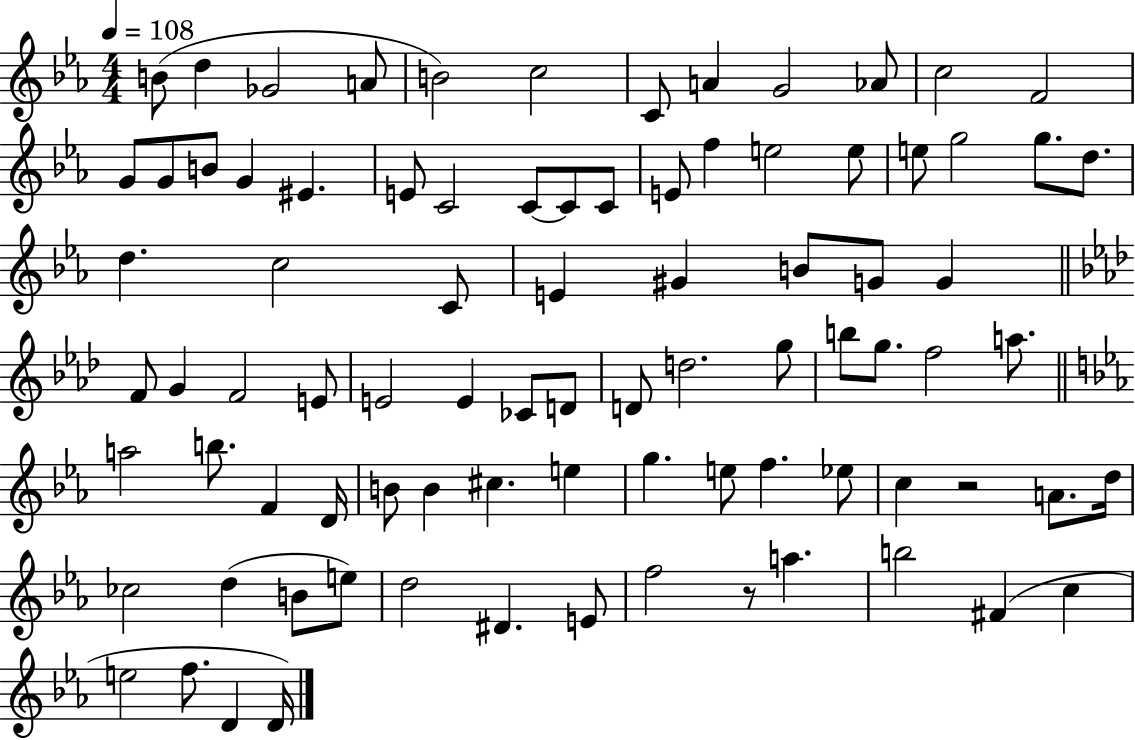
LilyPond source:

{
  \clef treble
  \numericTimeSignature
  \time 4/4
  \key ees \major
  \tempo 4 = 108
  b'8( d''4 ges'2 a'8 | b'2) c''2 | c'8 a'4 g'2 aes'8 | c''2 f'2 | \break g'8 g'8 b'8 g'4 eis'4. | e'8 c'2 c'8~ c'8 c'8 | e'8 f''4 e''2 e''8 | e''8 g''2 g''8. d''8. | \break d''4. c''2 c'8 | e'4 gis'4 b'8 g'8 g'4 | \bar "||" \break \key aes \major f'8 g'4 f'2 e'8 | e'2 e'4 ces'8 d'8 | d'8 d''2. g''8 | b''8 g''8. f''2 a''8. | \break \bar "||" \break \key ees \major a''2 b''8. f'4 d'16 | b'8 b'4 cis''4. e''4 | g''4. e''8 f''4. ees''8 | c''4 r2 a'8. d''16 | \break ces''2 d''4( b'8 e''8) | d''2 dis'4. e'8 | f''2 r8 a''4. | b''2 fis'4( c''4 | \break e''2 f''8. d'4 d'16) | \bar "|."
}